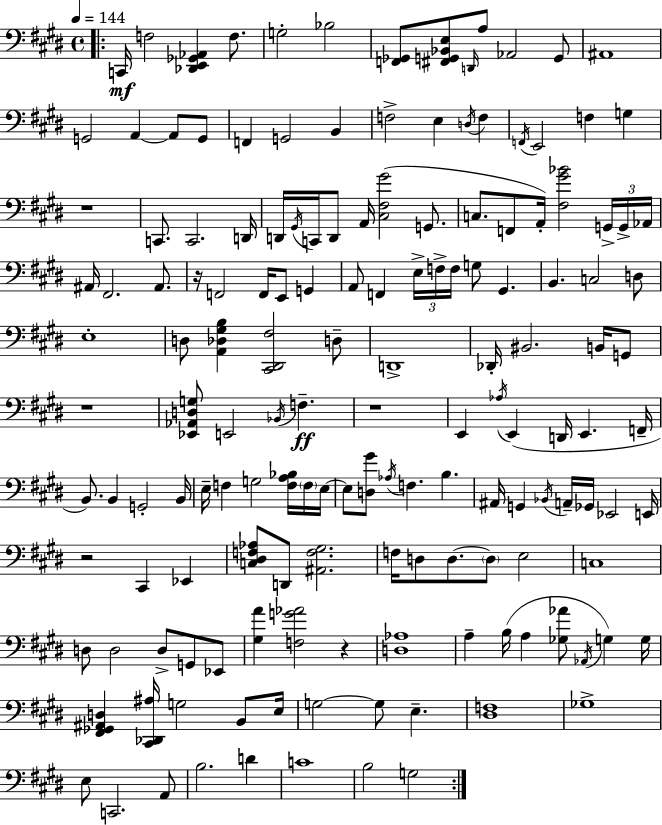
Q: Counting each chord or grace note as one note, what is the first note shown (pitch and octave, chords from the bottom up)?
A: C2